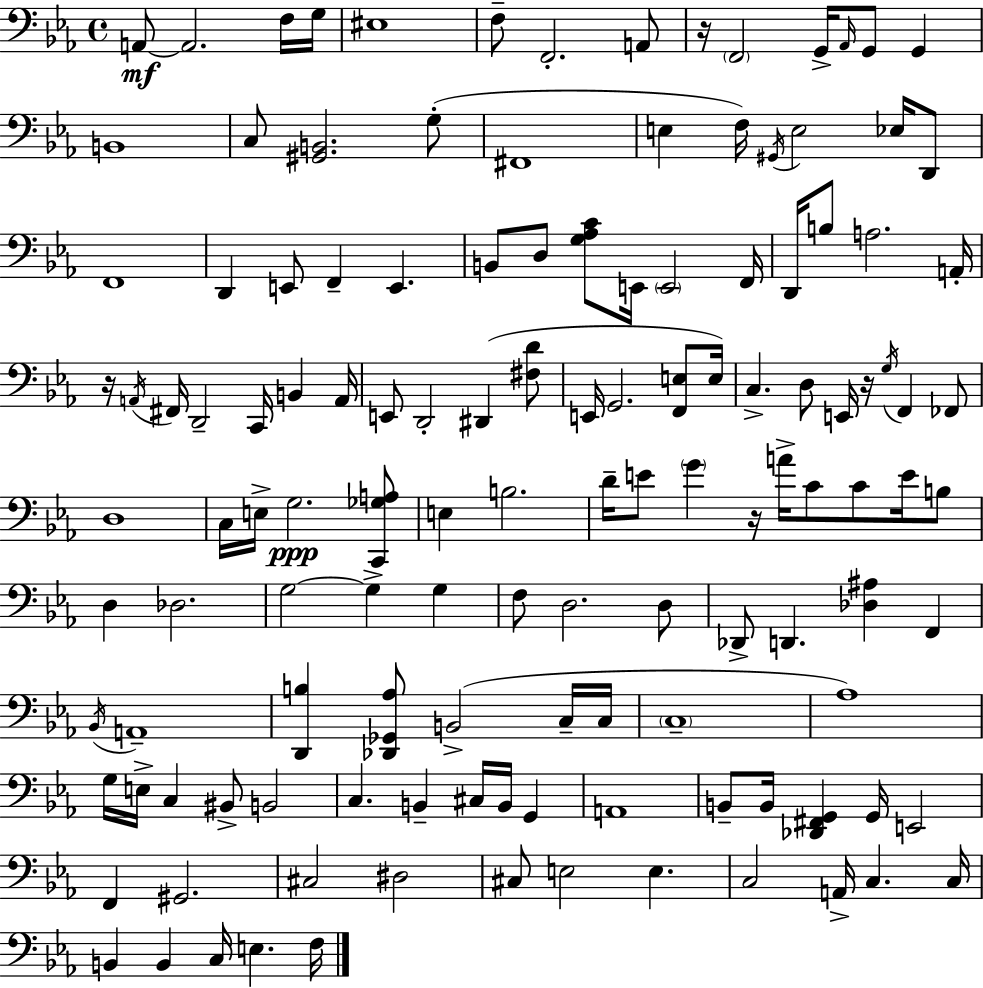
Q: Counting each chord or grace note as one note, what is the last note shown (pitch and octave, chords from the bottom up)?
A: F3